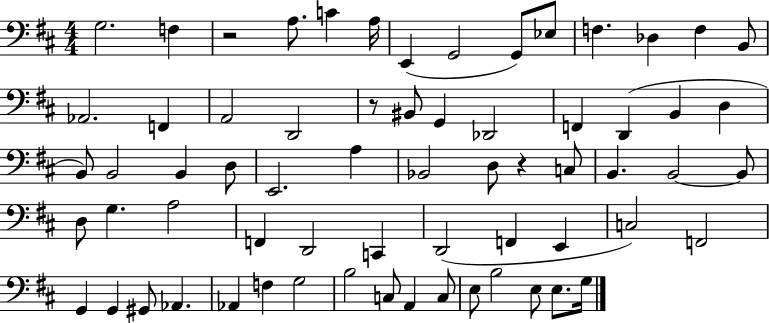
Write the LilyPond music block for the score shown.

{
  \clef bass
  \numericTimeSignature
  \time 4/4
  \key d \major
  g2. f4 | r2 a8. c'4 a16 | e,4( g,2 g,8) ees8 | f4. des4 f4 b,8 | \break aes,2. f,4 | a,2 d,2 | r8 bis,8 g,4 des,2 | f,4 d,4( b,4 d4 | \break b,8) b,2 b,4 d8 | e,2. a4 | bes,2 d8 r4 c8 | b,4. b,2~ b,8 | \break d8 g4. a2 | f,4 d,2 c,4 | d,2( f,4 e,4 | c2) f,2 | \break g,4 g,4 gis,8 aes,4. | aes,4 f4 g2 | b2 c8 a,4 c8 | e8 b2 e8 e8. g16 | \break \bar "|."
}